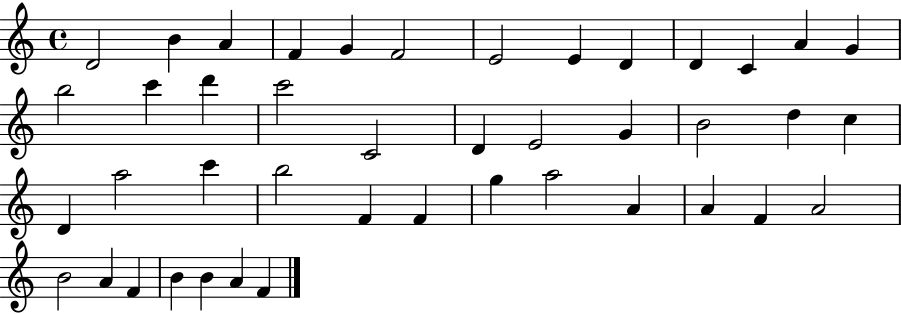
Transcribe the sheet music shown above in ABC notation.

X:1
T:
M:C
L:1/8
K:C
D4 B2 A2 | F2 G2 F4 | E4 E2 D2 | D2 C2 A2 G2 |
b4 c'2 d'2 | c'4 C4 | D2 E4 G2 | B4 d2 c2 |
D2 a4 c'2 | b4 F2 F2 | g2 a4 A2 | A2 F2 A4 |
B4 A2 F2 | B2 B2 A2 F2 |]